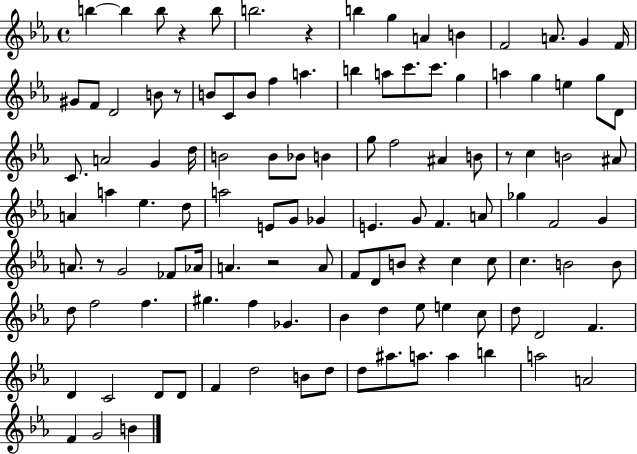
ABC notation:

X:1
T:
M:C
L:1/8
K:Eb
=b2- =b2 =b z2 =b | =b6 z2 | =b2 g2 =A2 =B2 | F4 =A3/2 G2 F/2 |
^G F D4 =B z | =B C =B f2 =a3 | =b2 =a c'3/2 c'3/2 g2 | =a2 g2 =e2 g D |
C3/2 =A4 G2 d/2 | =B4 =B _B =B2 | g f4 ^A2 =B | z c2 =B4 ^A |
=A2 =a2 e3 d | =a4 =E G _G2 | =E3 G F3 =A | _g2 F4 =G2 |
=A3/2 z G4 _F _A/2 | =A3 z4 =A | F D =B z2 c2 c | c3 =B4 =B |
d f4 f3 | ^g3 f2 _G3 | B2 d2 e =e2 c | d D4 F3 |
D2 C4 D D | F2 d4 =B d | d ^a3/2 =a3/2 =a2 =b2 | =a4 =A4 |
F2 G4 =B2 |]